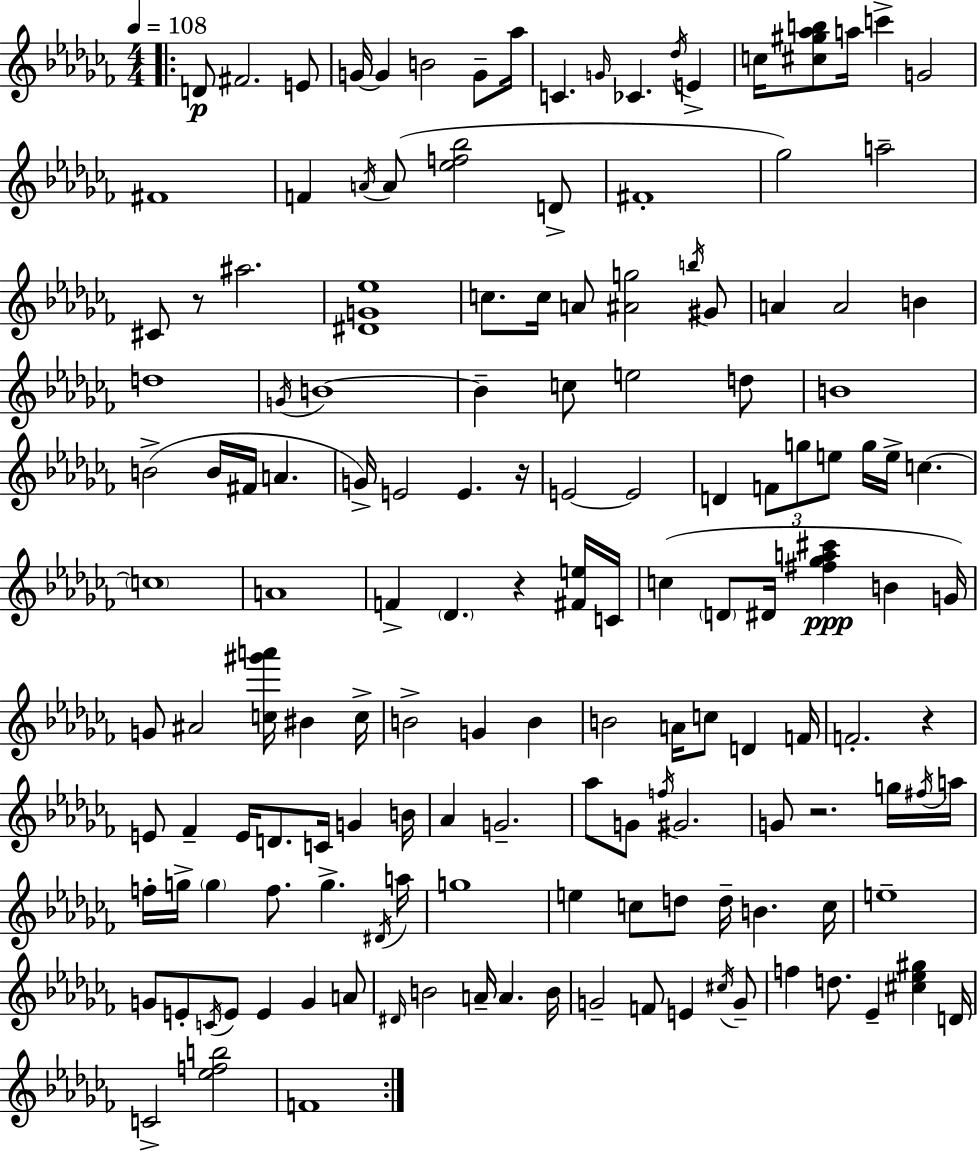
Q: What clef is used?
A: treble